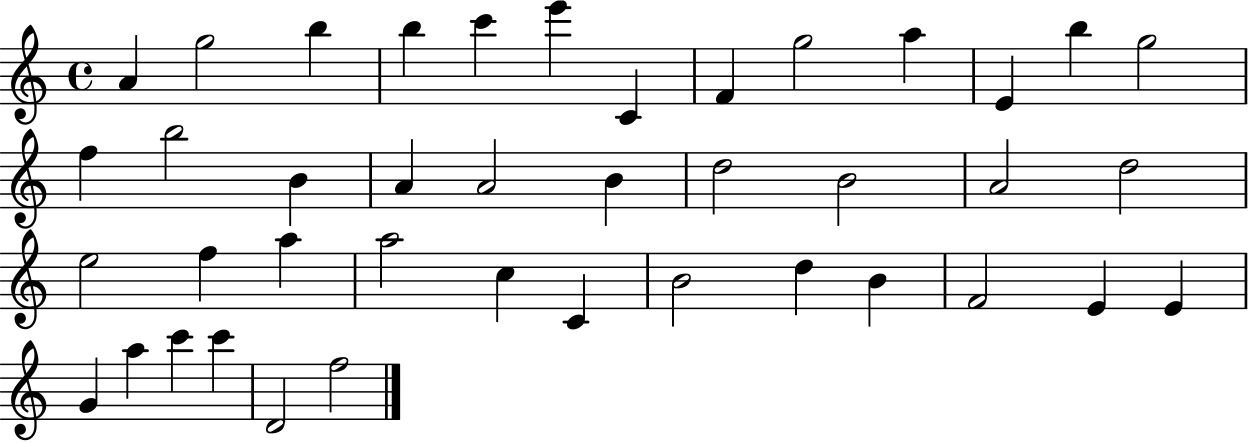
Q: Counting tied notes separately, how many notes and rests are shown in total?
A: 41